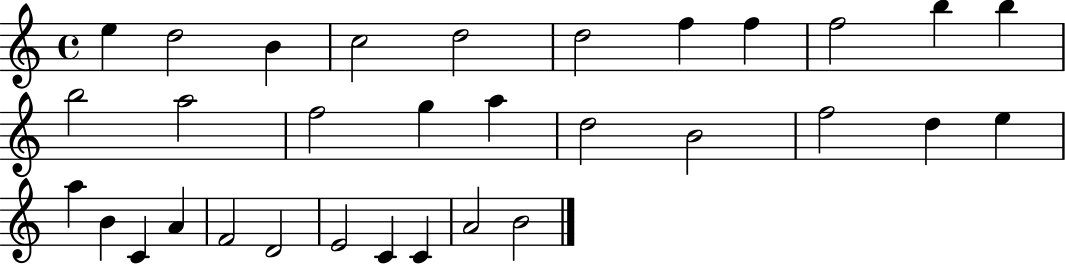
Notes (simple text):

E5/q D5/h B4/q C5/h D5/h D5/h F5/q F5/q F5/h B5/q B5/q B5/h A5/h F5/h G5/q A5/q D5/h B4/h F5/h D5/q E5/q A5/q B4/q C4/q A4/q F4/h D4/h E4/h C4/q C4/q A4/h B4/h